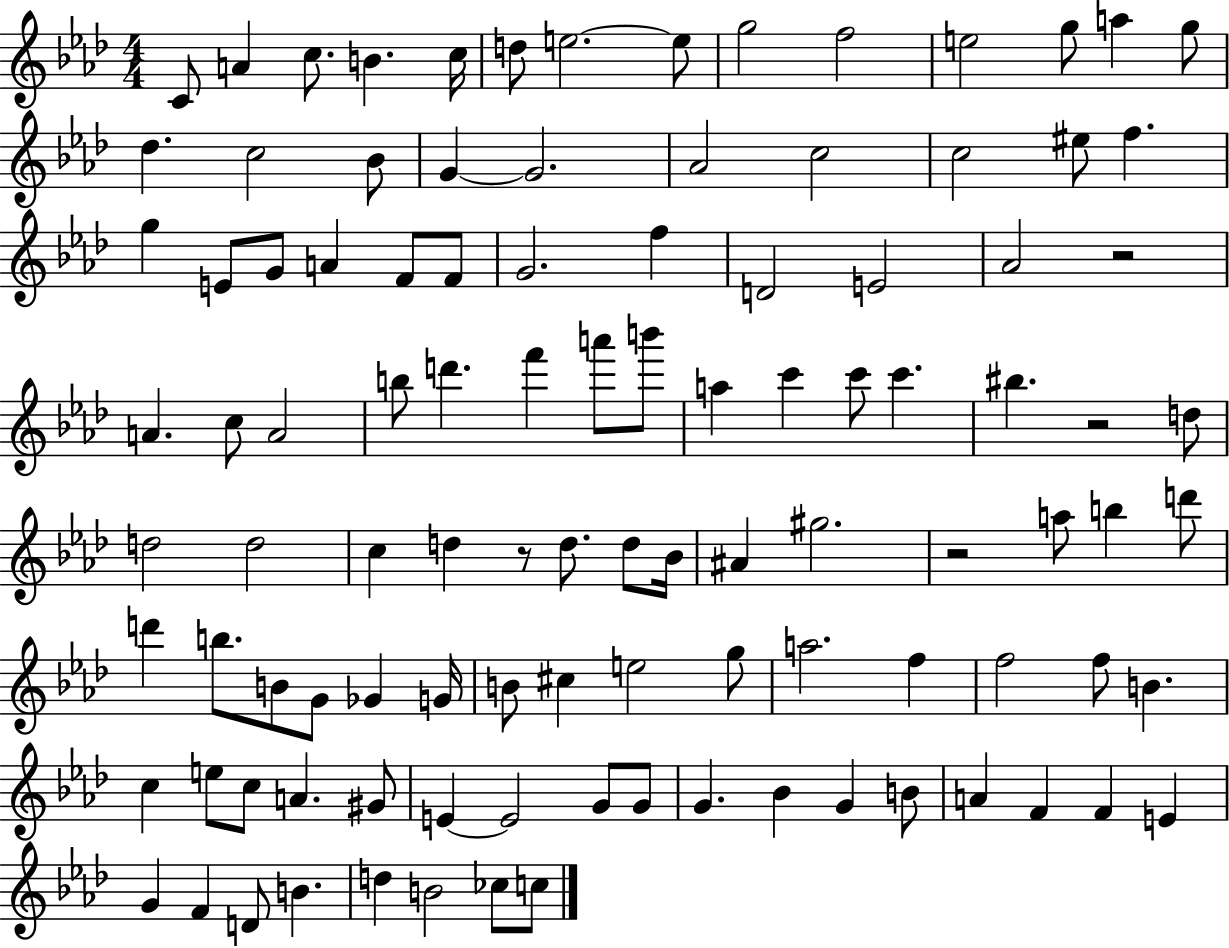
{
  \clef treble
  \numericTimeSignature
  \time 4/4
  \key aes \major
  c'8 a'4 c''8. b'4. c''16 | d''8 e''2.~ e''8 | g''2 f''2 | e''2 g''8 a''4 g''8 | \break des''4. c''2 bes'8 | g'4~ g'2. | aes'2 c''2 | c''2 eis''8 f''4. | \break g''4 e'8 g'8 a'4 f'8 f'8 | g'2. f''4 | d'2 e'2 | aes'2 r2 | \break a'4. c''8 a'2 | b''8 d'''4. f'''4 a'''8 b'''8 | a''4 c'''4 c'''8 c'''4. | bis''4. r2 d''8 | \break d''2 d''2 | c''4 d''4 r8 d''8. d''8 bes'16 | ais'4 gis''2. | r2 a''8 b''4 d'''8 | \break d'''4 b''8. b'8 g'8 ges'4 g'16 | b'8 cis''4 e''2 g''8 | a''2. f''4 | f''2 f''8 b'4. | \break c''4 e''8 c''8 a'4. gis'8 | e'4~ e'2 g'8 g'8 | g'4. bes'4 g'4 b'8 | a'4 f'4 f'4 e'4 | \break g'4 f'4 d'8 b'4. | d''4 b'2 ces''8 c''8 | \bar "|."
}